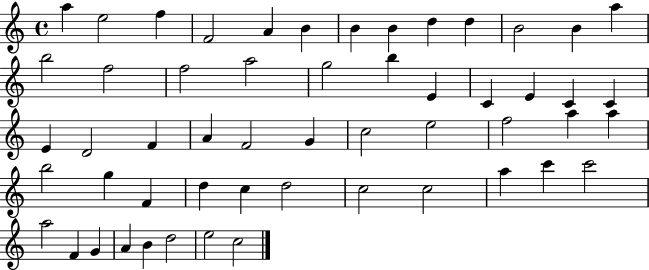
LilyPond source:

{
  \clef treble
  \time 4/4
  \defaultTimeSignature
  \key c \major
  a''4 e''2 f''4 | f'2 a'4 b'4 | b'4 b'4 d''4 d''4 | b'2 b'4 a''4 | \break b''2 f''2 | f''2 a''2 | g''2 b''4 e'4 | c'4 e'4 c'4 c'4 | \break e'4 d'2 f'4 | a'4 f'2 g'4 | c''2 e''2 | f''2 a''4 a''4 | \break b''2 g''4 f'4 | d''4 c''4 d''2 | c''2 c''2 | a''4 c'''4 c'''2 | \break a''2 f'4 g'4 | a'4 b'4 d''2 | e''2 c''2 | \bar "|."
}